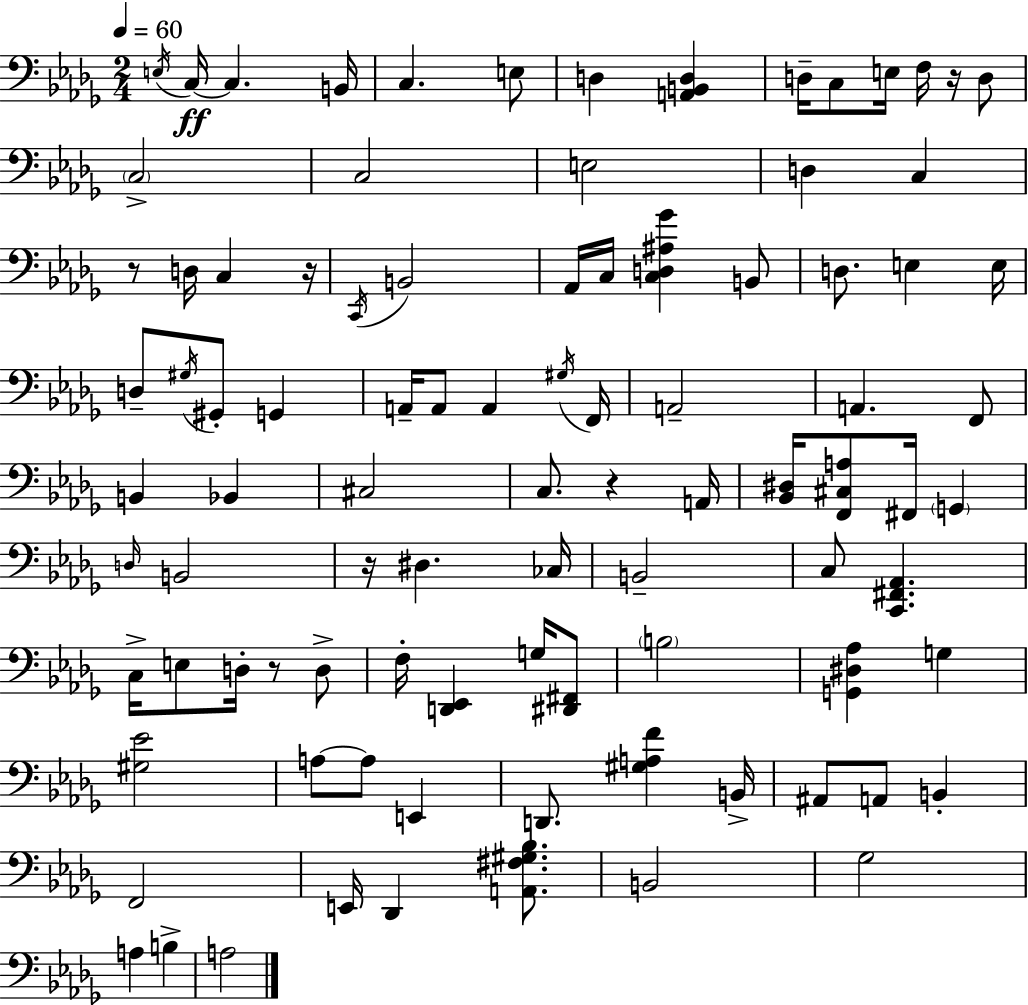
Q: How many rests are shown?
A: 6